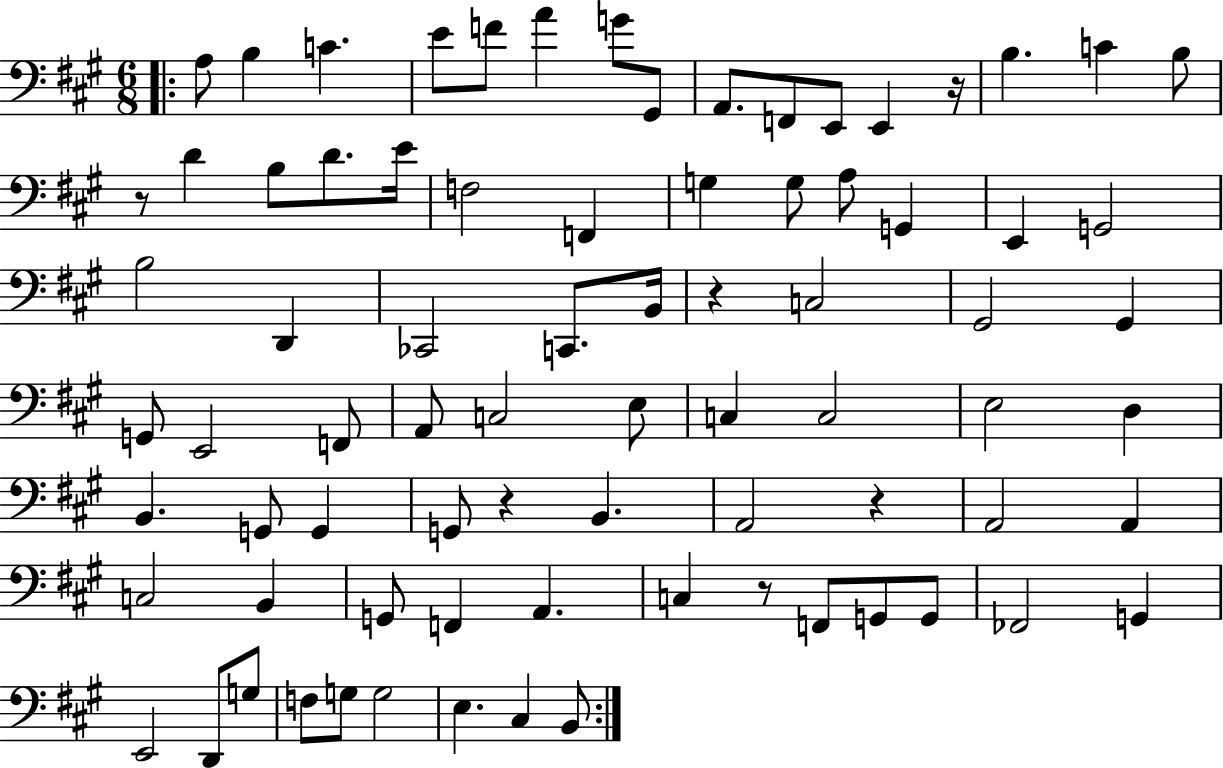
{
  \clef bass
  \numericTimeSignature
  \time 6/8
  \key a \major
  \repeat volta 2 { \bar ".|:" a8 b4 c'4. | e'8 f'8 a'4 g'8 gis,8 | a,8. f,8 e,8 e,4 r16 | b4. c'4 b8 | \break r8 d'4 b8 d'8. e'16 | f2 f,4 | g4 g8 a8 g,4 | e,4 g,2 | \break b2 d,4 | ces,2 c,8. b,16 | r4 c2 | gis,2 gis,4 | \break g,8 e,2 f,8 | a,8 c2 e8 | c4 c2 | e2 d4 | \break b,4. g,8 g,4 | g,8 r4 b,4. | a,2 r4 | a,2 a,4 | \break c2 b,4 | g,8 f,4 a,4. | c4 r8 f,8 g,8 g,8 | fes,2 g,4 | \break e,2 d,8 g8 | f8 g8 g2 | e4. cis4 b,8 | }
}